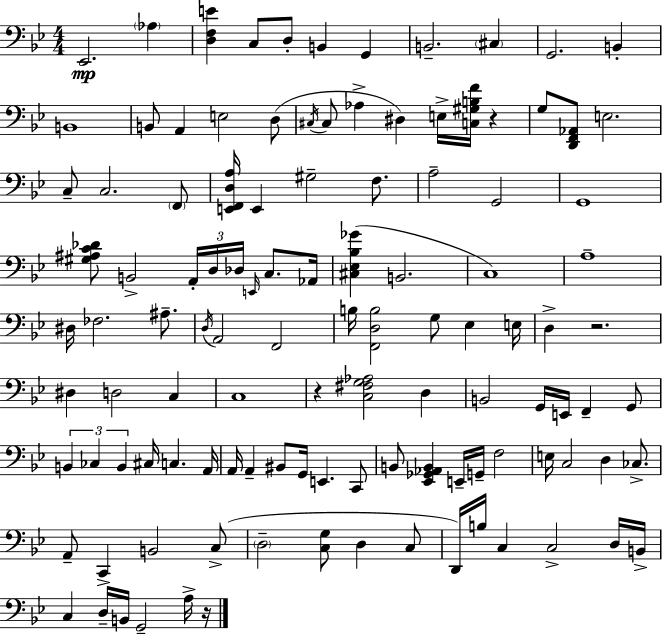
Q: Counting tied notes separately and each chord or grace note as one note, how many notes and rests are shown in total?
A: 114